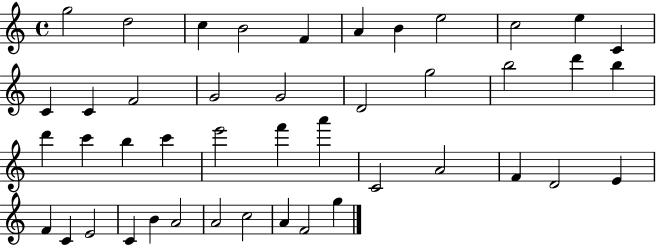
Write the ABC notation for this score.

X:1
T:
M:C
L:1/8
K:C
g4 d4 | c2 B4 F2 | A2 B2 e4 | c4 e2 C2 |
C2 C2 F4 | G4 G4 | D4 g4 | b4 d'2 b2 |
d'2 c'2 b2 c'2 | e'4 f'2 a'2 | C4 A4 | F2 D4 E2 |
F2 C2 E4 | C2 B2 A4 | A4 c4 | A2 F4 g2 |]